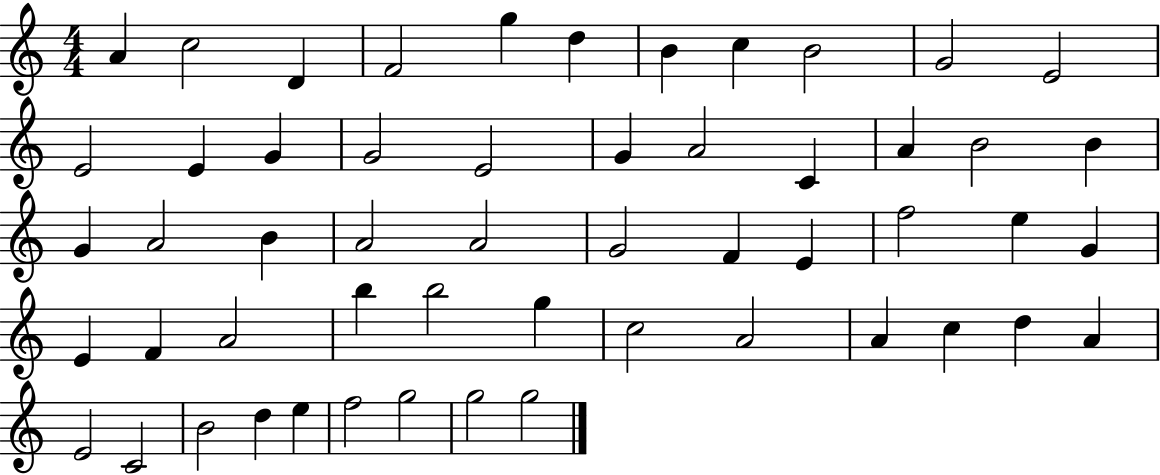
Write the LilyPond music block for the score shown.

{
  \clef treble
  \numericTimeSignature
  \time 4/4
  \key c \major
  a'4 c''2 d'4 | f'2 g''4 d''4 | b'4 c''4 b'2 | g'2 e'2 | \break e'2 e'4 g'4 | g'2 e'2 | g'4 a'2 c'4 | a'4 b'2 b'4 | \break g'4 a'2 b'4 | a'2 a'2 | g'2 f'4 e'4 | f''2 e''4 g'4 | \break e'4 f'4 a'2 | b''4 b''2 g''4 | c''2 a'2 | a'4 c''4 d''4 a'4 | \break e'2 c'2 | b'2 d''4 e''4 | f''2 g''2 | g''2 g''2 | \break \bar "|."
}